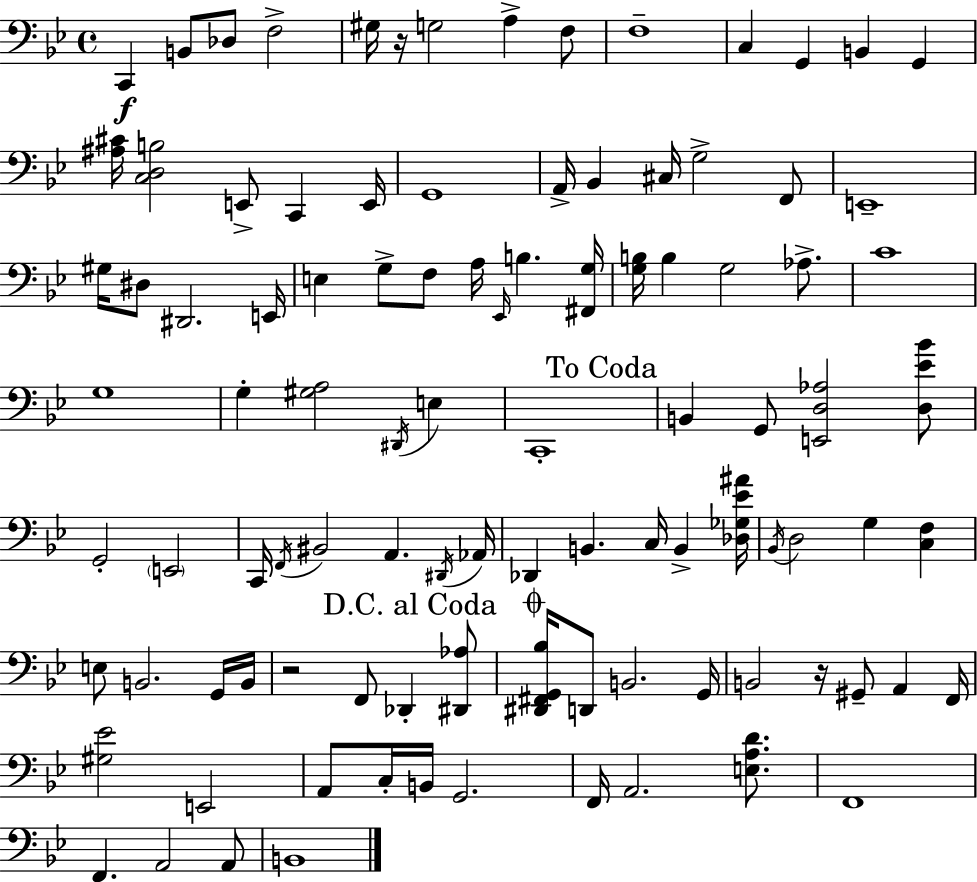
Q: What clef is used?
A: bass